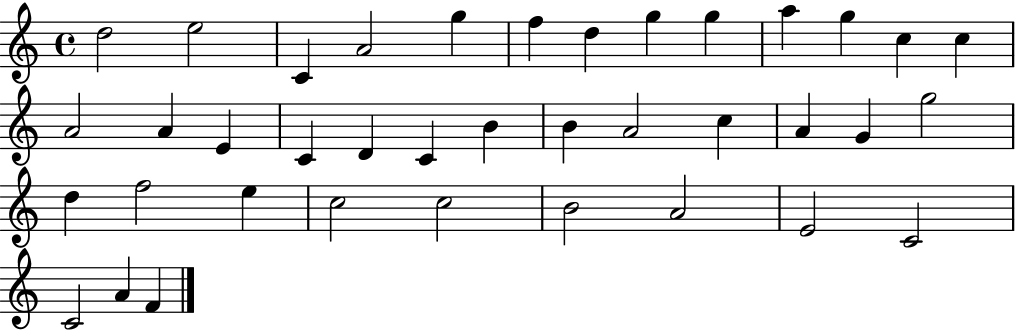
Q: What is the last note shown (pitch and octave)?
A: F4